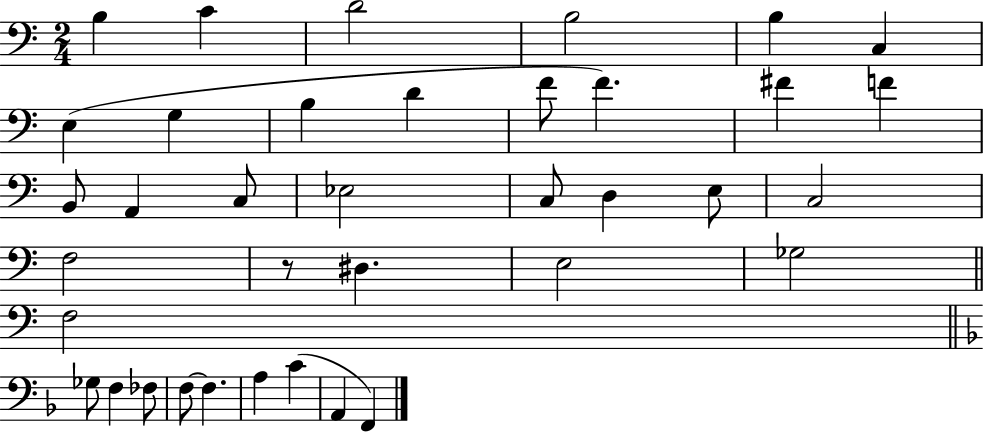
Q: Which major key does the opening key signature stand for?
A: C major